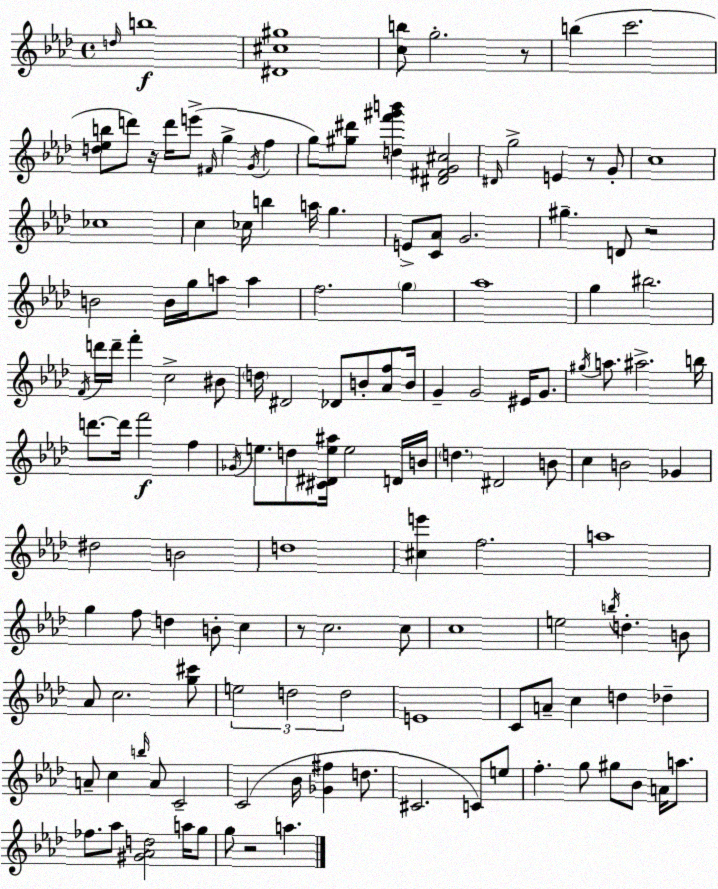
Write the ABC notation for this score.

X:1
T:
M:C
L:1/8
K:Ab
{=d/2} !f!=b8 | [^D^c^g]8 | [c=b] .g6 z | (=b2 c'6 |
[=de=b] =d') z/2 =d'/2 (!accent!=e' {^F/2} !accent!g2 {/G/2} =f2 | g) [^g^d'] [=df'^g'=b']2 [^D^F=G^c]4 | {^D/2} !accent!g4 =E2 z .G | c8 |
_c8 | c2 _c/2 =b2 =a/2 g3 | !accent!=E [CA] G6 | !tenuto!^g3 =D z4 |
=B4 =B/2 g/2 =a =a2 | f6 g2 | a8 | g2 ^b6 |
{/F/2} =d'/2 !tenuto!=d'/2 .f'2 !accent!c4 ^B | =d/2 ^D4 _D .=B [Af] =B/2 | !tenuto!G2 G4 ^E/2 G3/2 | {/^g/2} =a3/2 !accent!^a6 =b/2 |
=d'3/2- =d'/2 !f!f'4 f2 | {/_G/2} =e3/2 =d [^C^D=e^a]/2 =e4 =D/2 =B/2 | =d3 ^D4 =B | c2 =B4 _G2 |
^d4 =B4 | =d8 | [^c=e']2 f6 | =a8 |
g2 f =d2 .=B c2 | z c6 c | c8 | =e4 {/=b/2} .=d3 =B |
A c6 [g^c'] | (3=e4 =d4 =d4 | =E8 | C !tenuto!=A c2 =d2 !tenuto!_d2 |
!tenuto!=A c2 {=b/2} =A !tenuto!C4 | (C4 B/2 [_G^f]2 =d3/2 | ^C6 =C) =e | .f3 g ^g B =A/2 =a3/2 |
_f3/2 a [^GA=d]4 =a/2 =g | g z4 =a3 |]